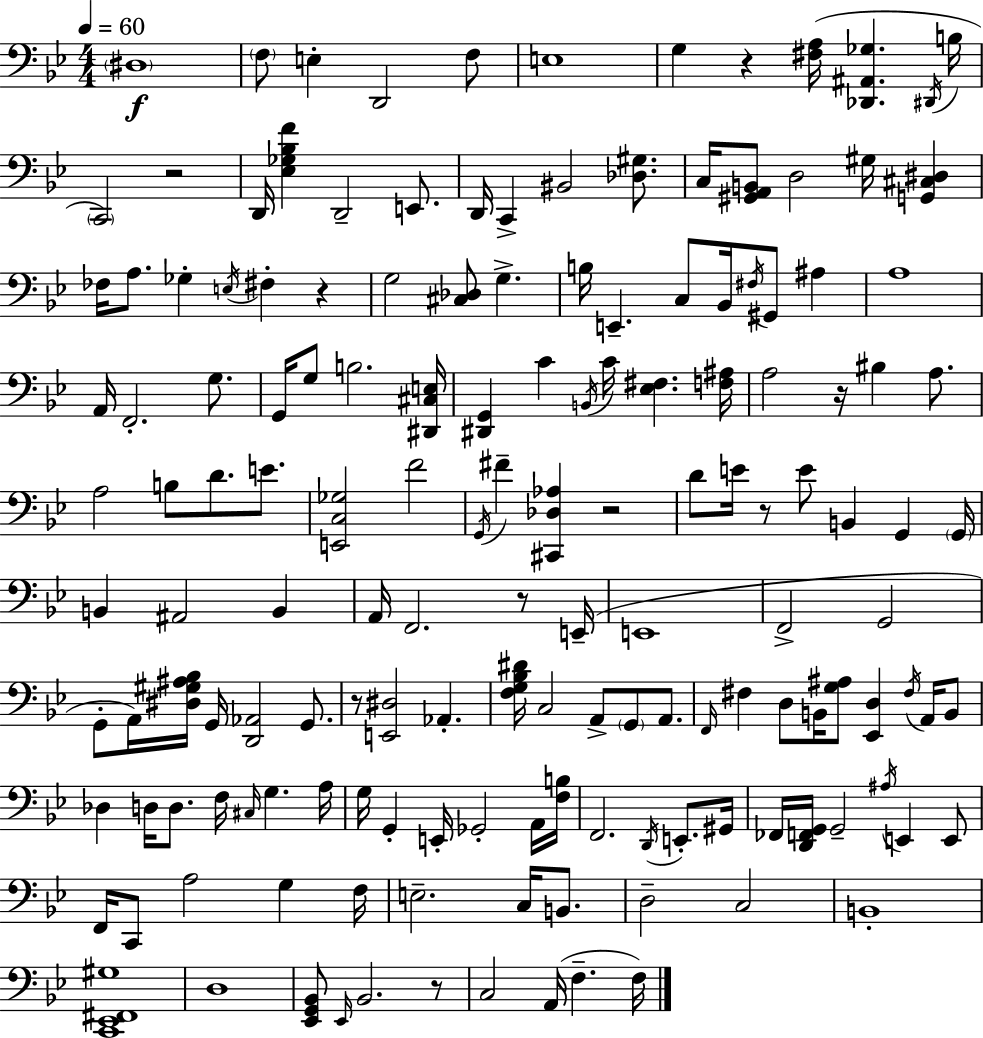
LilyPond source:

{
  \clef bass
  \numericTimeSignature
  \time 4/4
  \key bes \major
  \tempo 4 = 60
  \parenthesize dis1\f | \parenthesize f8 e4-. d,2 f8 | e1 | g4 r4 <fis a>16( <des, ais, ges>4. \acciaccatura { dis,16 } b16 | \break \parenthesize c,2) r2 | d,16 <ees ges bes f'>4 d,2-- e,8. | d,16 c,4-> bis,2 <des gis>8. | c16 <gis, a, b,>8 d2 gis16 <g, cis dis>4 | \break fes16 a8. ges4-. \acciaccatura { e16 } fis4-. r4 | g2 <cis des>8 g4.-> | b16 e,4.-- c8 bes,16 \acciaccatura { fis16 } gis,8 ais4 | a1 | \break a,16 f,2.-. g8. | g,16 g8 b2. <dis, cis e>16 | <dis, g,>4 c'4 \acciaccatura { b,16 } c'16 <ees fis>4. <f ais>16 | a2 r16 bis4 a8. | \break a2 b8 d'8. e'8. | <e, c ges>2 f'2 | \acciaccatura { g,16 } fis'4-- <cis, des aes>4 r2 | d'8 e'16 r8 e'8 b,4 g,4 \parenthesize g,16 | \break b,4 ais,2 b,4 | a,16 f,2. r8 e,16--( | e,1 | f,2-> g,2 | \break g,8-. a,16) <dis gis ais bes>16 g,16 <d, aes,>2 g,8. | r8 <e, dis>2 aes,4.-. | <f g bes dis'>16 c2 a,8-> \parenthesize g,8 a,8. | \grace { f,16 } fis4 d8 b,16 <g ais>8 <ees, d>4 \acciaccatura { fis16 } a,16 b,8 | \break des4 d16 d8. f16 \grace { cis16 } g4. a16 | g16 g,4-. e,16-. ges,2-. a,16 <f b>16 | f,2. \acciaccatura { d,16 } e,8.-. gis,16 | fes,16 <d, f, g,>16 g,2-- \acciaccatura { ais16 } e,4 e,8 | \break f,16 c,8 a2 g4 f16 | e2.-- c16 b,8. | d2-- c2 | b,1-. | \break <c, ees, fis, gis>1 | d1 | <ees, g, bes,>8 \grace { ees,16 } bes,2. r8 | c2 a,16( f4.-- f16) | \break \bar "|."
}